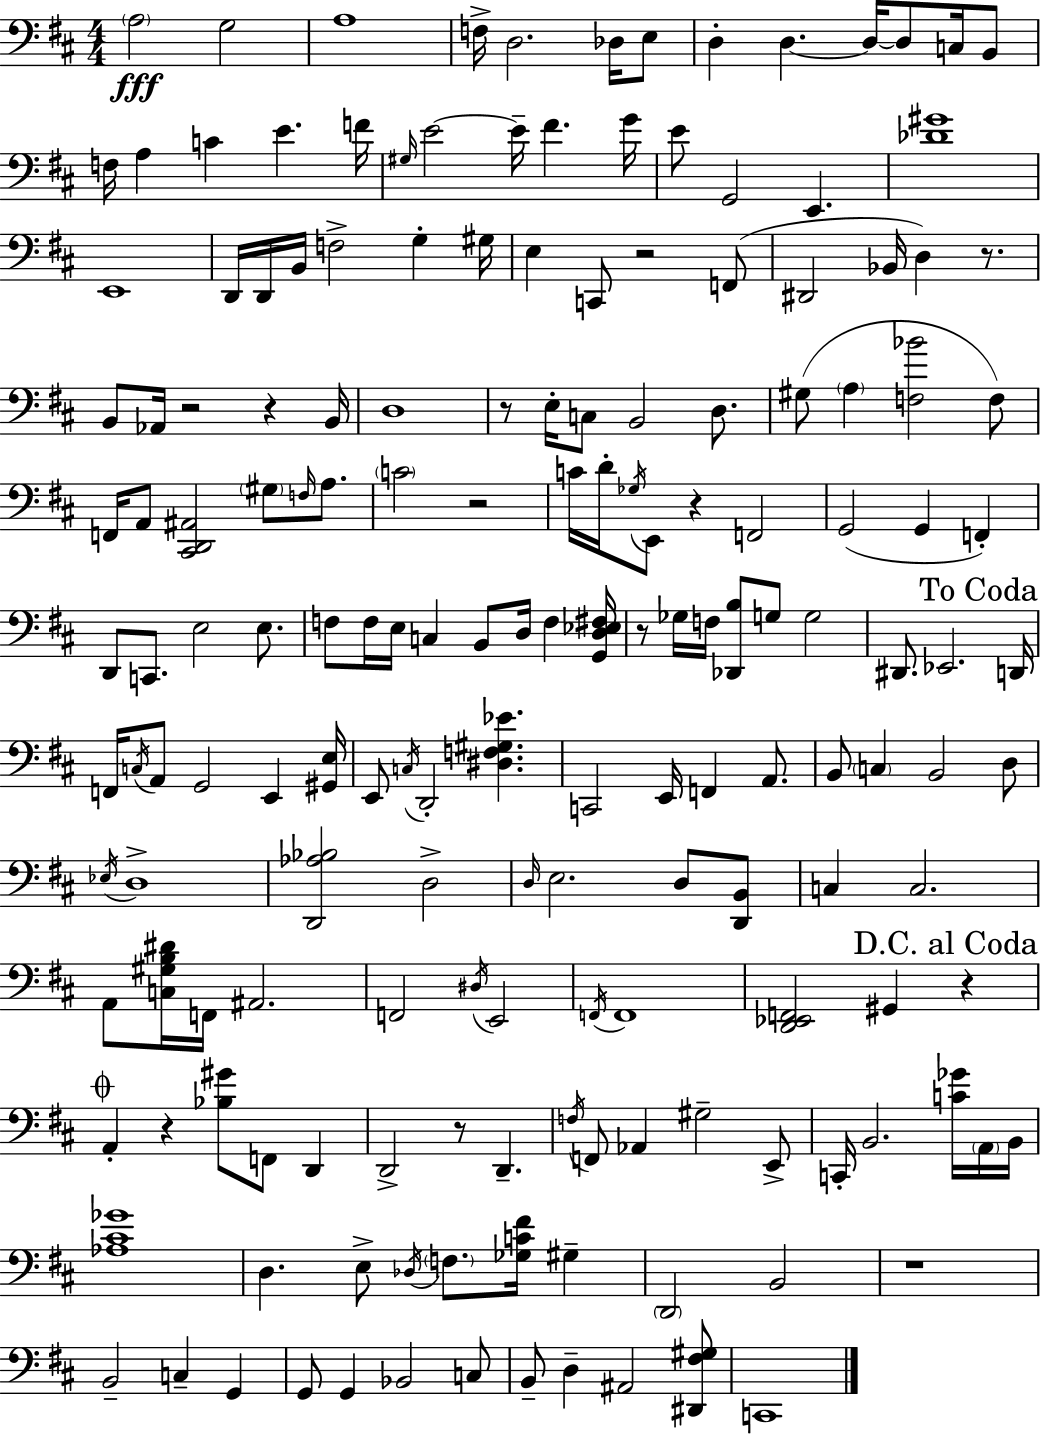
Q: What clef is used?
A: bass